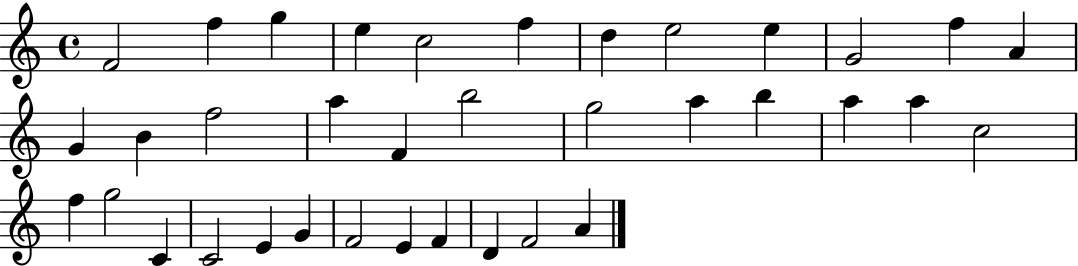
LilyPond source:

{
  \clef treble
  \time 4/4
  \defaultTimeSignature
  \key c \major
  f'2 f''4 g''4 | e''4 c''2 f''4 | d''4 e''2 e''4 | g'2 f''4 a'4 | \break g'4 b'4 f''2 | a''4 f'4 b''2 | g''2 a''4 b''4 | a''4 a''4 c''2 | \break f''4 g''2 c'4 | c'2 e'4 g'4 | f'2 e'4 f'4 | d'4 f'2 a'4 | \break \bar "|."
}